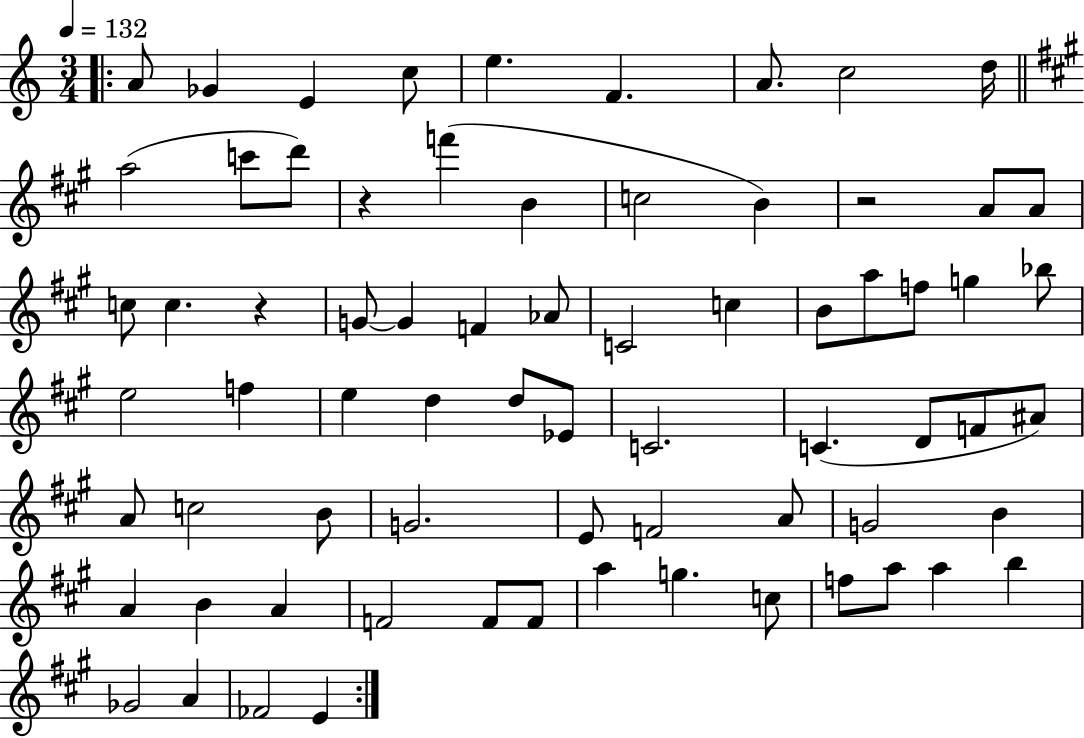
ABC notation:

X:1
T:
M:3/4
L:1/8
Q:1/4=132
K:C
|: A _G2 E2 c | e3 F3 | A3/2 c4 d/2 ||
K:A
(a4 =c' d') | z2 (=f'2 B2 | =c4 B2) | z4 A A |
=c =c3 z2 | =G- =G2 =F2 _A | =C4 =c2 | B a =f =g2 _b |
e4 =f2 | e2 d2 d _E | =C6 | (=C3 D =F ^A) |
A =c4 B | =G6 | E =F4 A | =G4 B2 |
A2 B2 A2 | =F4 =F =F | a2 =g3 =c | =f a a2 b2 |
_G4 A2 | _F4 E2 :|